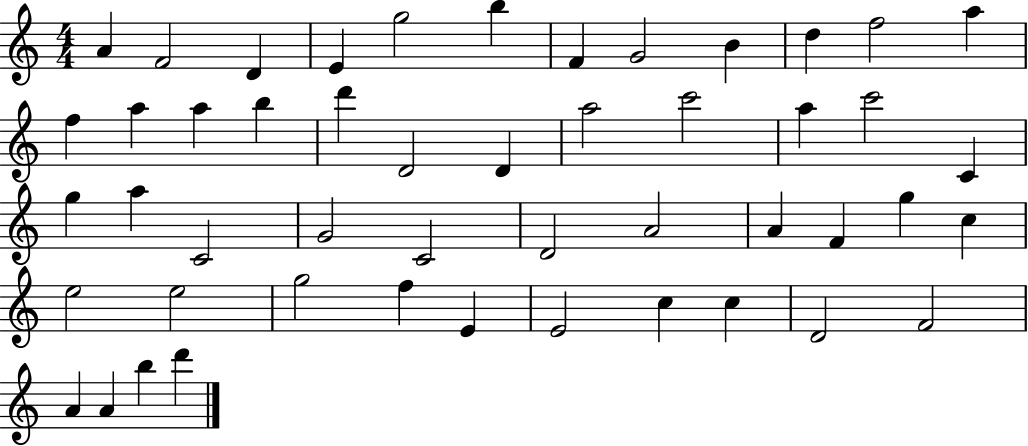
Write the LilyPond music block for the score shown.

{
  \clef treble
  \numericTimeSignature
  \time 4/4
  \key c \major
  a'4 f'2 d'4 | e'4 g''2 b''4 | f'4 g'2 b'4 | d''4 f''2 a''4 | \break f''4 a''4 a''4 b''4 | d'''4 d'2 d'4 | a''2 c'''2 | a''4 c'''2 c'4 | \break g''4 a''4 c'2 | g'2 c'2 | d'2 a'2 | a'4 f'4 g''4 c''4 | \break e''2 e''2 | g''2 f''4 e'4 | e'2 c''4 c''4 | d'2 f'2 | \break a'4 a'4 b''4 d'''4 | \bar "|."
}